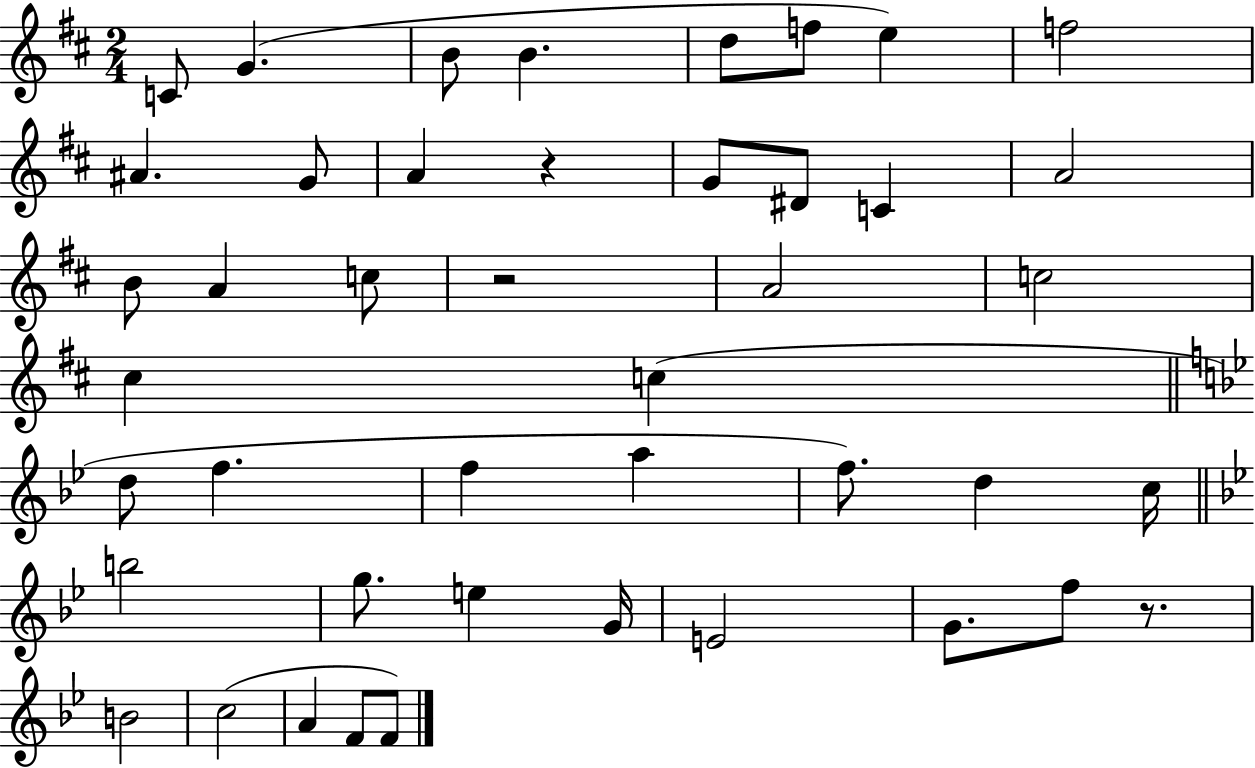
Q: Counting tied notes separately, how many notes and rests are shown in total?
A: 44